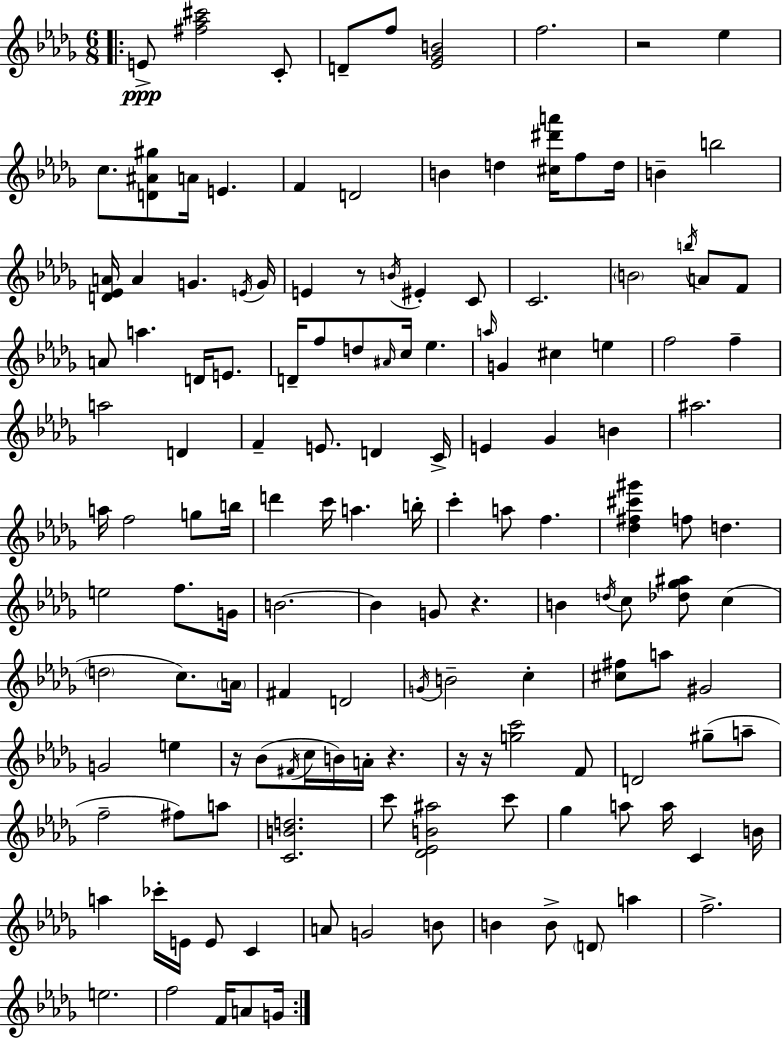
E4/e [F#5,Ab5,C#6]/h C4/e D4/e F5/e [Eb4,Gb4,B4]/h F5/h. R/h Eb5/q C5/e. [D4,A#4,G#5]/e A4/s E4/q. F4/q D4/h B4/q D5/q [C#5,D#6,A6]/s F5/e D5/s B4/q B5/h [D4,Eb4,A4]/s A4/q G4/q. {E4/s} G4/s E4/q R/e {B4/s} E#4/q C4/e C4/h. B4/h {B5/s} A4/e F4/e A4/e A5/q. D4/s E4/e. D4/s F5/e D5/e {A#4/s} C5/s Eb5/q. {A5/s} G4/q C#5/q E5/q F5/h F5/q A5/h D4/q F4/q E4/e. D4/q C4/s E4/q Gb4/q B4/q A#5/h. A5/s F5/h G5/e B5/s D6/q C6/s A5/q. B5/s C6/q A5/e F5/q. [Db5,F#5,C#6,G#6]/q F5/e D5/q. E5/h F5/e. G4/s B4/h. B4/q G4/e R/q. B4/q {D5/s} C5/e [Db5,Gb5,A#5]/e C5/q D5/h C5/e. A4/s F#4/q D4/h {G4/s} B4/h C5/q [C#5,F#5]/e A5/e G#4/h G4/h E5/q R/s Bb4/e {F#4/s} C5/s B4/s A4/s R/q. R/s R/s [G5,C6]/h F4/e D4/h G#5/e A5/e F5/h F#5/e A5/e [C4,B4,D5]/h. C6/e [Db4,Eb4,B4,A#5]/h C6/e Gb5/q A5/e A5/s C4/q B4/s A5/q Cb6/s E4/s E4/e C4/q A4/e G4/h B4/e B4/q B4/e D4/e A5/q F5/h. E5/h. F5/h F4/s A4/e G4/s